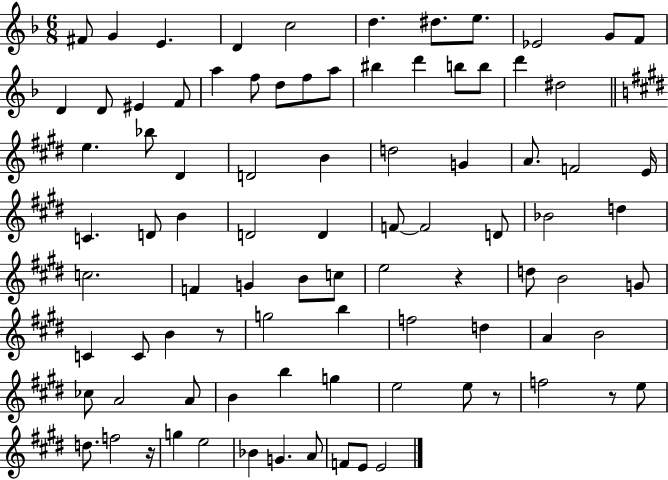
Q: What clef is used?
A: treble